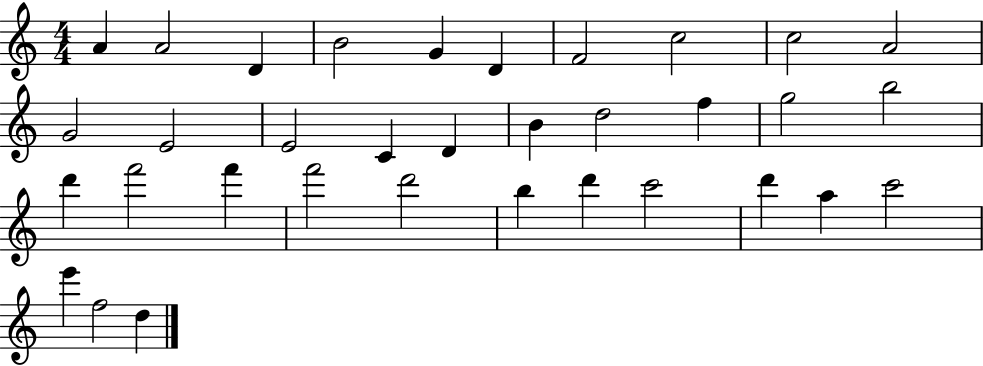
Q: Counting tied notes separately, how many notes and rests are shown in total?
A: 34